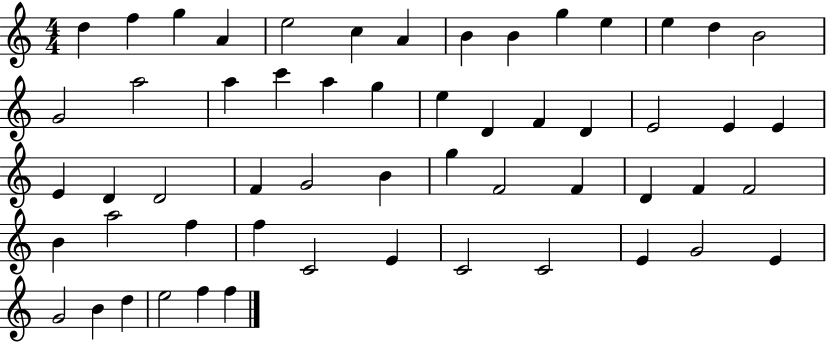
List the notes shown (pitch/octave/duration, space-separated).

D5/q F5/q G5/q A4/q E5/h C5/q A4/q B4/q B4/q G5/q E5/q E5/q D5/q B4/h G4/h A5/h A5/q C6/q A5/q G5/q E5/q D4/q F4/q D4/q E4/h E4/q E4/q E4/q D4/q D4/h F4/q G4/h B4/q G5/q F4/h F4/q D4/q F4/q F4/h B4/q A5/h F5/q F5/q C4/h E4/q C4/h C4/h E4/q G4/h E4/q G4/h B4/q D5/q E5/h F5/q F5/q